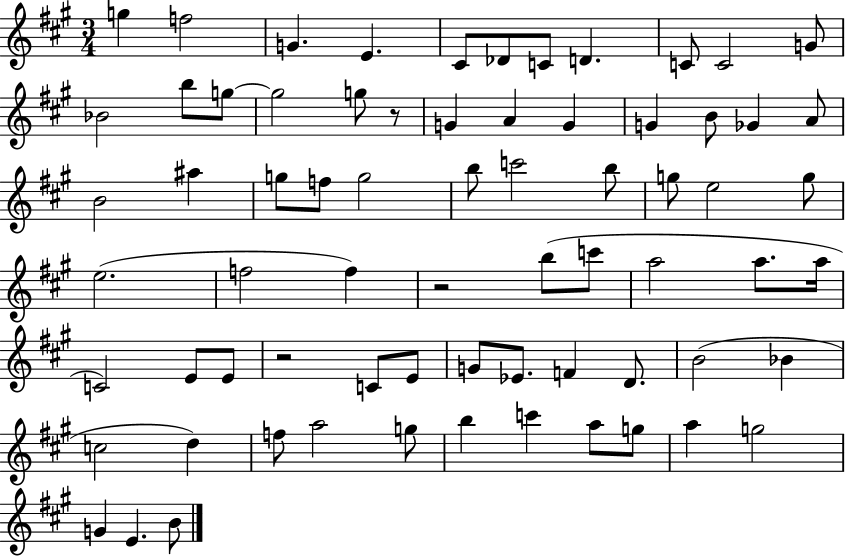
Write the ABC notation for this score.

X:1
T:
M:3/4
L:1/8
K:A
=g2 =f4 | =G3 E3 | C _D =C =D3 | =C =C4 =G |
_B4 =b =g- | =g4 =g z | =G2 A2 =G2 | =G2 B _G2 A |
B4 ^a2 | =g =f =g4 | b =c'4 b | =g e4 =g |
(e6 | =f4 =f2) | z4 (b =c' | a4 a3/2 a/2 |
=C4) E E | z4 =C E | =G _E3/2 =F2 D3/2 | (B4 _B2 |
=c4 d2) | =f a4 =g | b2 =c'2 a =g | a2 =g4 |
=G2 E3 B |]